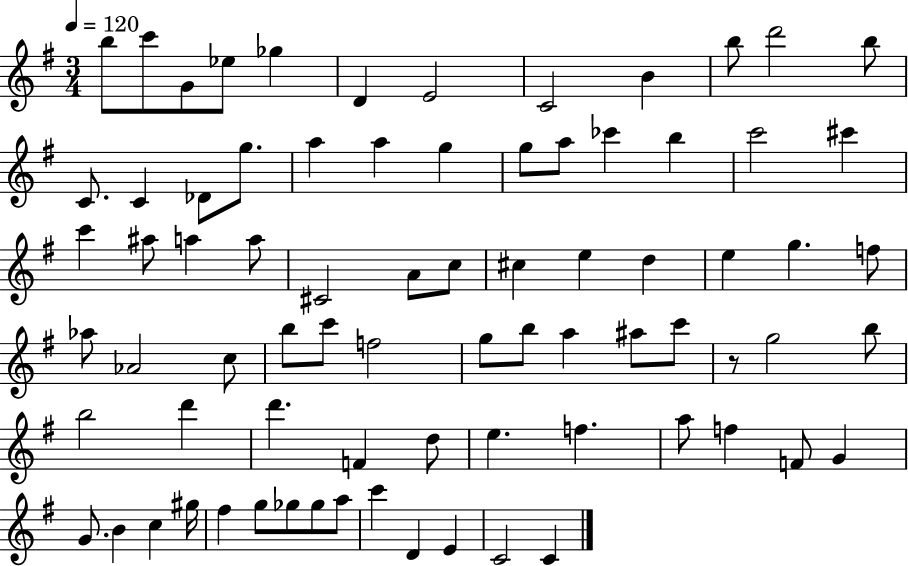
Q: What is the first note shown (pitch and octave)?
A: B5